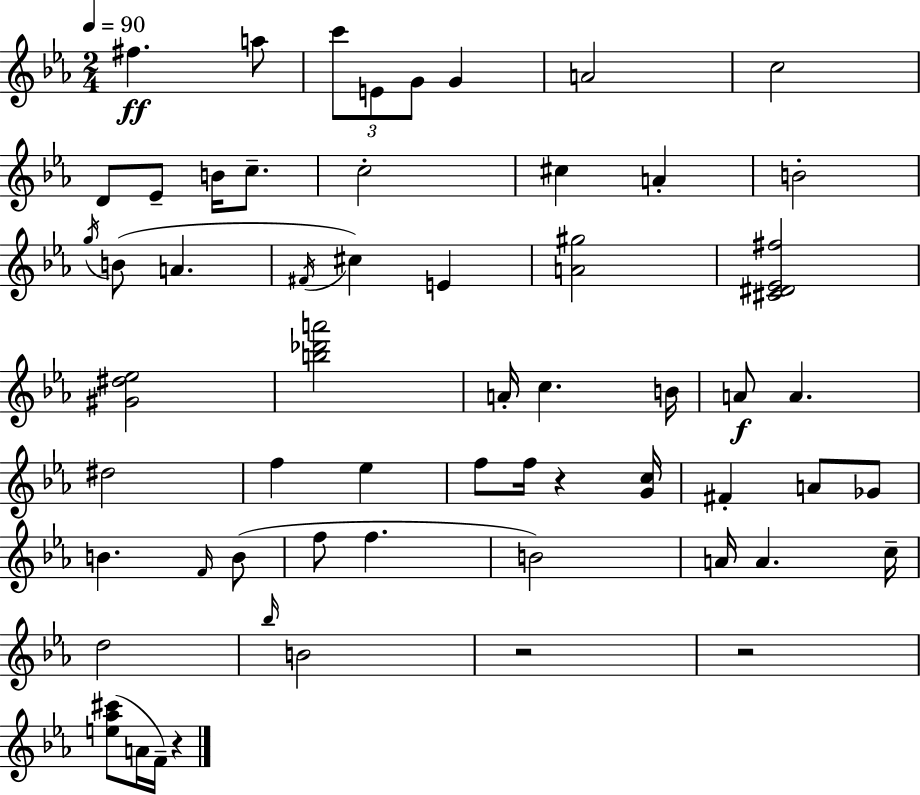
{
  \clef treble
  \numericTimeSignature
  \time 2/4
  \key c \minor
  \tempo 4 = 90
  fis''4.\ff a''8 | \tuplet 3/2 { c'''8 e'8 g'8 } g'4 | a'2 | c''2 | \break d'8 ees'8-- b'16 c''8.-- | c''2-. | cis''4 a'4-. | b'2-. | \break \acciaccatura { g''16 } b'8( a'4. | \acciaccatura { fis'16 } cis''4) e'4 | <a' gis''>2 | <cis' dis' ees' fis''>2 | \break <gis' dis'' ees''>2 | <b'' des''' a'''>2 | a'16-. c''4. b'16 | a'8\f a'4. | \break dis''2 | f''4 ees''4 | f''8 f''16 r4 <g' c''>16 | fis'4-. a'8 ges'8 | \break b'4. \grace { f'16 } b'8( | f''8 f''4. | b'2) | a'16 a'4. c''16-- | \break d''2 | \grace { bes''16 } b'2 | r2 | r2 | \break <e'' aes'' cis'''>8( a'16 f'16--) r4 | \bar "|."
}